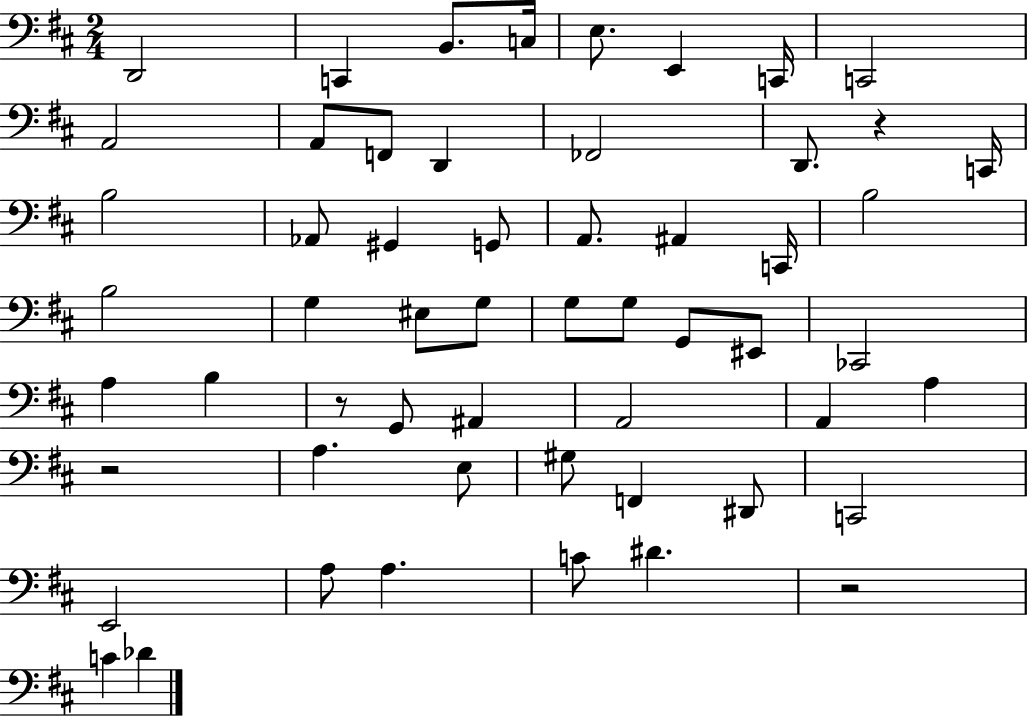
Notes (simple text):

D2/h C2/q B2/e. C3/s E3/e. E2/q C2/s C2/h A2/h A2/e F2/e D2/q Fb2/h D2/e. R/q C2/s B3/h Ab2/e G#2/q G2/e A2/e. A#2/q C2/s B3/h B3/h G3/q E#3/e G3/e G3/e G3/e G2/e E#2/e Cb2/h A3/q B3/q R/e G2/e A#2/q A2/h A2/q A3/q R/h A3/q. E3/e G#3/e F2/q D#2/e C2/h E2/h A3/e A3/q. C4/e D#4/q. R/h C4/q Db4/q